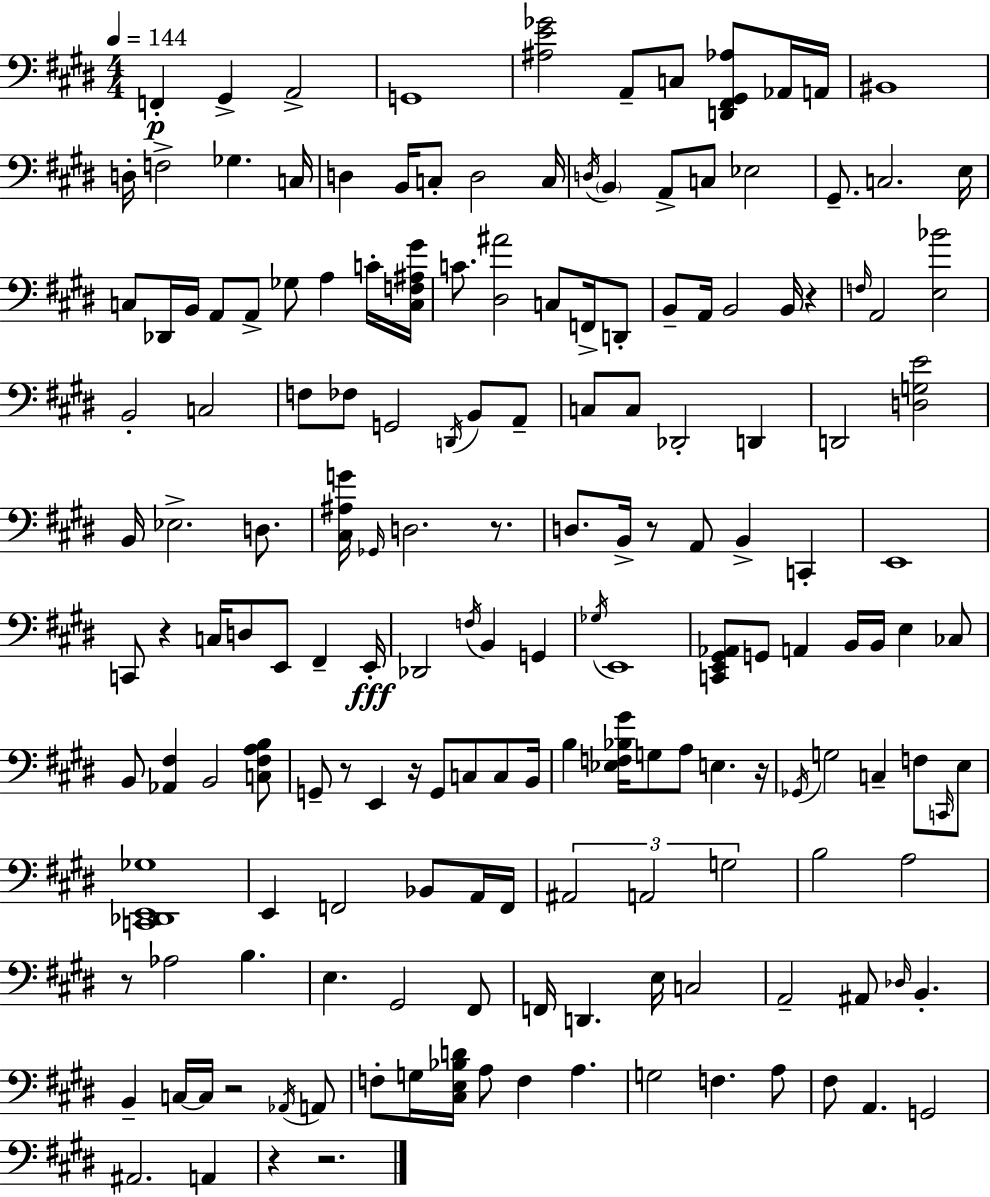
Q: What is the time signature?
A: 4/4